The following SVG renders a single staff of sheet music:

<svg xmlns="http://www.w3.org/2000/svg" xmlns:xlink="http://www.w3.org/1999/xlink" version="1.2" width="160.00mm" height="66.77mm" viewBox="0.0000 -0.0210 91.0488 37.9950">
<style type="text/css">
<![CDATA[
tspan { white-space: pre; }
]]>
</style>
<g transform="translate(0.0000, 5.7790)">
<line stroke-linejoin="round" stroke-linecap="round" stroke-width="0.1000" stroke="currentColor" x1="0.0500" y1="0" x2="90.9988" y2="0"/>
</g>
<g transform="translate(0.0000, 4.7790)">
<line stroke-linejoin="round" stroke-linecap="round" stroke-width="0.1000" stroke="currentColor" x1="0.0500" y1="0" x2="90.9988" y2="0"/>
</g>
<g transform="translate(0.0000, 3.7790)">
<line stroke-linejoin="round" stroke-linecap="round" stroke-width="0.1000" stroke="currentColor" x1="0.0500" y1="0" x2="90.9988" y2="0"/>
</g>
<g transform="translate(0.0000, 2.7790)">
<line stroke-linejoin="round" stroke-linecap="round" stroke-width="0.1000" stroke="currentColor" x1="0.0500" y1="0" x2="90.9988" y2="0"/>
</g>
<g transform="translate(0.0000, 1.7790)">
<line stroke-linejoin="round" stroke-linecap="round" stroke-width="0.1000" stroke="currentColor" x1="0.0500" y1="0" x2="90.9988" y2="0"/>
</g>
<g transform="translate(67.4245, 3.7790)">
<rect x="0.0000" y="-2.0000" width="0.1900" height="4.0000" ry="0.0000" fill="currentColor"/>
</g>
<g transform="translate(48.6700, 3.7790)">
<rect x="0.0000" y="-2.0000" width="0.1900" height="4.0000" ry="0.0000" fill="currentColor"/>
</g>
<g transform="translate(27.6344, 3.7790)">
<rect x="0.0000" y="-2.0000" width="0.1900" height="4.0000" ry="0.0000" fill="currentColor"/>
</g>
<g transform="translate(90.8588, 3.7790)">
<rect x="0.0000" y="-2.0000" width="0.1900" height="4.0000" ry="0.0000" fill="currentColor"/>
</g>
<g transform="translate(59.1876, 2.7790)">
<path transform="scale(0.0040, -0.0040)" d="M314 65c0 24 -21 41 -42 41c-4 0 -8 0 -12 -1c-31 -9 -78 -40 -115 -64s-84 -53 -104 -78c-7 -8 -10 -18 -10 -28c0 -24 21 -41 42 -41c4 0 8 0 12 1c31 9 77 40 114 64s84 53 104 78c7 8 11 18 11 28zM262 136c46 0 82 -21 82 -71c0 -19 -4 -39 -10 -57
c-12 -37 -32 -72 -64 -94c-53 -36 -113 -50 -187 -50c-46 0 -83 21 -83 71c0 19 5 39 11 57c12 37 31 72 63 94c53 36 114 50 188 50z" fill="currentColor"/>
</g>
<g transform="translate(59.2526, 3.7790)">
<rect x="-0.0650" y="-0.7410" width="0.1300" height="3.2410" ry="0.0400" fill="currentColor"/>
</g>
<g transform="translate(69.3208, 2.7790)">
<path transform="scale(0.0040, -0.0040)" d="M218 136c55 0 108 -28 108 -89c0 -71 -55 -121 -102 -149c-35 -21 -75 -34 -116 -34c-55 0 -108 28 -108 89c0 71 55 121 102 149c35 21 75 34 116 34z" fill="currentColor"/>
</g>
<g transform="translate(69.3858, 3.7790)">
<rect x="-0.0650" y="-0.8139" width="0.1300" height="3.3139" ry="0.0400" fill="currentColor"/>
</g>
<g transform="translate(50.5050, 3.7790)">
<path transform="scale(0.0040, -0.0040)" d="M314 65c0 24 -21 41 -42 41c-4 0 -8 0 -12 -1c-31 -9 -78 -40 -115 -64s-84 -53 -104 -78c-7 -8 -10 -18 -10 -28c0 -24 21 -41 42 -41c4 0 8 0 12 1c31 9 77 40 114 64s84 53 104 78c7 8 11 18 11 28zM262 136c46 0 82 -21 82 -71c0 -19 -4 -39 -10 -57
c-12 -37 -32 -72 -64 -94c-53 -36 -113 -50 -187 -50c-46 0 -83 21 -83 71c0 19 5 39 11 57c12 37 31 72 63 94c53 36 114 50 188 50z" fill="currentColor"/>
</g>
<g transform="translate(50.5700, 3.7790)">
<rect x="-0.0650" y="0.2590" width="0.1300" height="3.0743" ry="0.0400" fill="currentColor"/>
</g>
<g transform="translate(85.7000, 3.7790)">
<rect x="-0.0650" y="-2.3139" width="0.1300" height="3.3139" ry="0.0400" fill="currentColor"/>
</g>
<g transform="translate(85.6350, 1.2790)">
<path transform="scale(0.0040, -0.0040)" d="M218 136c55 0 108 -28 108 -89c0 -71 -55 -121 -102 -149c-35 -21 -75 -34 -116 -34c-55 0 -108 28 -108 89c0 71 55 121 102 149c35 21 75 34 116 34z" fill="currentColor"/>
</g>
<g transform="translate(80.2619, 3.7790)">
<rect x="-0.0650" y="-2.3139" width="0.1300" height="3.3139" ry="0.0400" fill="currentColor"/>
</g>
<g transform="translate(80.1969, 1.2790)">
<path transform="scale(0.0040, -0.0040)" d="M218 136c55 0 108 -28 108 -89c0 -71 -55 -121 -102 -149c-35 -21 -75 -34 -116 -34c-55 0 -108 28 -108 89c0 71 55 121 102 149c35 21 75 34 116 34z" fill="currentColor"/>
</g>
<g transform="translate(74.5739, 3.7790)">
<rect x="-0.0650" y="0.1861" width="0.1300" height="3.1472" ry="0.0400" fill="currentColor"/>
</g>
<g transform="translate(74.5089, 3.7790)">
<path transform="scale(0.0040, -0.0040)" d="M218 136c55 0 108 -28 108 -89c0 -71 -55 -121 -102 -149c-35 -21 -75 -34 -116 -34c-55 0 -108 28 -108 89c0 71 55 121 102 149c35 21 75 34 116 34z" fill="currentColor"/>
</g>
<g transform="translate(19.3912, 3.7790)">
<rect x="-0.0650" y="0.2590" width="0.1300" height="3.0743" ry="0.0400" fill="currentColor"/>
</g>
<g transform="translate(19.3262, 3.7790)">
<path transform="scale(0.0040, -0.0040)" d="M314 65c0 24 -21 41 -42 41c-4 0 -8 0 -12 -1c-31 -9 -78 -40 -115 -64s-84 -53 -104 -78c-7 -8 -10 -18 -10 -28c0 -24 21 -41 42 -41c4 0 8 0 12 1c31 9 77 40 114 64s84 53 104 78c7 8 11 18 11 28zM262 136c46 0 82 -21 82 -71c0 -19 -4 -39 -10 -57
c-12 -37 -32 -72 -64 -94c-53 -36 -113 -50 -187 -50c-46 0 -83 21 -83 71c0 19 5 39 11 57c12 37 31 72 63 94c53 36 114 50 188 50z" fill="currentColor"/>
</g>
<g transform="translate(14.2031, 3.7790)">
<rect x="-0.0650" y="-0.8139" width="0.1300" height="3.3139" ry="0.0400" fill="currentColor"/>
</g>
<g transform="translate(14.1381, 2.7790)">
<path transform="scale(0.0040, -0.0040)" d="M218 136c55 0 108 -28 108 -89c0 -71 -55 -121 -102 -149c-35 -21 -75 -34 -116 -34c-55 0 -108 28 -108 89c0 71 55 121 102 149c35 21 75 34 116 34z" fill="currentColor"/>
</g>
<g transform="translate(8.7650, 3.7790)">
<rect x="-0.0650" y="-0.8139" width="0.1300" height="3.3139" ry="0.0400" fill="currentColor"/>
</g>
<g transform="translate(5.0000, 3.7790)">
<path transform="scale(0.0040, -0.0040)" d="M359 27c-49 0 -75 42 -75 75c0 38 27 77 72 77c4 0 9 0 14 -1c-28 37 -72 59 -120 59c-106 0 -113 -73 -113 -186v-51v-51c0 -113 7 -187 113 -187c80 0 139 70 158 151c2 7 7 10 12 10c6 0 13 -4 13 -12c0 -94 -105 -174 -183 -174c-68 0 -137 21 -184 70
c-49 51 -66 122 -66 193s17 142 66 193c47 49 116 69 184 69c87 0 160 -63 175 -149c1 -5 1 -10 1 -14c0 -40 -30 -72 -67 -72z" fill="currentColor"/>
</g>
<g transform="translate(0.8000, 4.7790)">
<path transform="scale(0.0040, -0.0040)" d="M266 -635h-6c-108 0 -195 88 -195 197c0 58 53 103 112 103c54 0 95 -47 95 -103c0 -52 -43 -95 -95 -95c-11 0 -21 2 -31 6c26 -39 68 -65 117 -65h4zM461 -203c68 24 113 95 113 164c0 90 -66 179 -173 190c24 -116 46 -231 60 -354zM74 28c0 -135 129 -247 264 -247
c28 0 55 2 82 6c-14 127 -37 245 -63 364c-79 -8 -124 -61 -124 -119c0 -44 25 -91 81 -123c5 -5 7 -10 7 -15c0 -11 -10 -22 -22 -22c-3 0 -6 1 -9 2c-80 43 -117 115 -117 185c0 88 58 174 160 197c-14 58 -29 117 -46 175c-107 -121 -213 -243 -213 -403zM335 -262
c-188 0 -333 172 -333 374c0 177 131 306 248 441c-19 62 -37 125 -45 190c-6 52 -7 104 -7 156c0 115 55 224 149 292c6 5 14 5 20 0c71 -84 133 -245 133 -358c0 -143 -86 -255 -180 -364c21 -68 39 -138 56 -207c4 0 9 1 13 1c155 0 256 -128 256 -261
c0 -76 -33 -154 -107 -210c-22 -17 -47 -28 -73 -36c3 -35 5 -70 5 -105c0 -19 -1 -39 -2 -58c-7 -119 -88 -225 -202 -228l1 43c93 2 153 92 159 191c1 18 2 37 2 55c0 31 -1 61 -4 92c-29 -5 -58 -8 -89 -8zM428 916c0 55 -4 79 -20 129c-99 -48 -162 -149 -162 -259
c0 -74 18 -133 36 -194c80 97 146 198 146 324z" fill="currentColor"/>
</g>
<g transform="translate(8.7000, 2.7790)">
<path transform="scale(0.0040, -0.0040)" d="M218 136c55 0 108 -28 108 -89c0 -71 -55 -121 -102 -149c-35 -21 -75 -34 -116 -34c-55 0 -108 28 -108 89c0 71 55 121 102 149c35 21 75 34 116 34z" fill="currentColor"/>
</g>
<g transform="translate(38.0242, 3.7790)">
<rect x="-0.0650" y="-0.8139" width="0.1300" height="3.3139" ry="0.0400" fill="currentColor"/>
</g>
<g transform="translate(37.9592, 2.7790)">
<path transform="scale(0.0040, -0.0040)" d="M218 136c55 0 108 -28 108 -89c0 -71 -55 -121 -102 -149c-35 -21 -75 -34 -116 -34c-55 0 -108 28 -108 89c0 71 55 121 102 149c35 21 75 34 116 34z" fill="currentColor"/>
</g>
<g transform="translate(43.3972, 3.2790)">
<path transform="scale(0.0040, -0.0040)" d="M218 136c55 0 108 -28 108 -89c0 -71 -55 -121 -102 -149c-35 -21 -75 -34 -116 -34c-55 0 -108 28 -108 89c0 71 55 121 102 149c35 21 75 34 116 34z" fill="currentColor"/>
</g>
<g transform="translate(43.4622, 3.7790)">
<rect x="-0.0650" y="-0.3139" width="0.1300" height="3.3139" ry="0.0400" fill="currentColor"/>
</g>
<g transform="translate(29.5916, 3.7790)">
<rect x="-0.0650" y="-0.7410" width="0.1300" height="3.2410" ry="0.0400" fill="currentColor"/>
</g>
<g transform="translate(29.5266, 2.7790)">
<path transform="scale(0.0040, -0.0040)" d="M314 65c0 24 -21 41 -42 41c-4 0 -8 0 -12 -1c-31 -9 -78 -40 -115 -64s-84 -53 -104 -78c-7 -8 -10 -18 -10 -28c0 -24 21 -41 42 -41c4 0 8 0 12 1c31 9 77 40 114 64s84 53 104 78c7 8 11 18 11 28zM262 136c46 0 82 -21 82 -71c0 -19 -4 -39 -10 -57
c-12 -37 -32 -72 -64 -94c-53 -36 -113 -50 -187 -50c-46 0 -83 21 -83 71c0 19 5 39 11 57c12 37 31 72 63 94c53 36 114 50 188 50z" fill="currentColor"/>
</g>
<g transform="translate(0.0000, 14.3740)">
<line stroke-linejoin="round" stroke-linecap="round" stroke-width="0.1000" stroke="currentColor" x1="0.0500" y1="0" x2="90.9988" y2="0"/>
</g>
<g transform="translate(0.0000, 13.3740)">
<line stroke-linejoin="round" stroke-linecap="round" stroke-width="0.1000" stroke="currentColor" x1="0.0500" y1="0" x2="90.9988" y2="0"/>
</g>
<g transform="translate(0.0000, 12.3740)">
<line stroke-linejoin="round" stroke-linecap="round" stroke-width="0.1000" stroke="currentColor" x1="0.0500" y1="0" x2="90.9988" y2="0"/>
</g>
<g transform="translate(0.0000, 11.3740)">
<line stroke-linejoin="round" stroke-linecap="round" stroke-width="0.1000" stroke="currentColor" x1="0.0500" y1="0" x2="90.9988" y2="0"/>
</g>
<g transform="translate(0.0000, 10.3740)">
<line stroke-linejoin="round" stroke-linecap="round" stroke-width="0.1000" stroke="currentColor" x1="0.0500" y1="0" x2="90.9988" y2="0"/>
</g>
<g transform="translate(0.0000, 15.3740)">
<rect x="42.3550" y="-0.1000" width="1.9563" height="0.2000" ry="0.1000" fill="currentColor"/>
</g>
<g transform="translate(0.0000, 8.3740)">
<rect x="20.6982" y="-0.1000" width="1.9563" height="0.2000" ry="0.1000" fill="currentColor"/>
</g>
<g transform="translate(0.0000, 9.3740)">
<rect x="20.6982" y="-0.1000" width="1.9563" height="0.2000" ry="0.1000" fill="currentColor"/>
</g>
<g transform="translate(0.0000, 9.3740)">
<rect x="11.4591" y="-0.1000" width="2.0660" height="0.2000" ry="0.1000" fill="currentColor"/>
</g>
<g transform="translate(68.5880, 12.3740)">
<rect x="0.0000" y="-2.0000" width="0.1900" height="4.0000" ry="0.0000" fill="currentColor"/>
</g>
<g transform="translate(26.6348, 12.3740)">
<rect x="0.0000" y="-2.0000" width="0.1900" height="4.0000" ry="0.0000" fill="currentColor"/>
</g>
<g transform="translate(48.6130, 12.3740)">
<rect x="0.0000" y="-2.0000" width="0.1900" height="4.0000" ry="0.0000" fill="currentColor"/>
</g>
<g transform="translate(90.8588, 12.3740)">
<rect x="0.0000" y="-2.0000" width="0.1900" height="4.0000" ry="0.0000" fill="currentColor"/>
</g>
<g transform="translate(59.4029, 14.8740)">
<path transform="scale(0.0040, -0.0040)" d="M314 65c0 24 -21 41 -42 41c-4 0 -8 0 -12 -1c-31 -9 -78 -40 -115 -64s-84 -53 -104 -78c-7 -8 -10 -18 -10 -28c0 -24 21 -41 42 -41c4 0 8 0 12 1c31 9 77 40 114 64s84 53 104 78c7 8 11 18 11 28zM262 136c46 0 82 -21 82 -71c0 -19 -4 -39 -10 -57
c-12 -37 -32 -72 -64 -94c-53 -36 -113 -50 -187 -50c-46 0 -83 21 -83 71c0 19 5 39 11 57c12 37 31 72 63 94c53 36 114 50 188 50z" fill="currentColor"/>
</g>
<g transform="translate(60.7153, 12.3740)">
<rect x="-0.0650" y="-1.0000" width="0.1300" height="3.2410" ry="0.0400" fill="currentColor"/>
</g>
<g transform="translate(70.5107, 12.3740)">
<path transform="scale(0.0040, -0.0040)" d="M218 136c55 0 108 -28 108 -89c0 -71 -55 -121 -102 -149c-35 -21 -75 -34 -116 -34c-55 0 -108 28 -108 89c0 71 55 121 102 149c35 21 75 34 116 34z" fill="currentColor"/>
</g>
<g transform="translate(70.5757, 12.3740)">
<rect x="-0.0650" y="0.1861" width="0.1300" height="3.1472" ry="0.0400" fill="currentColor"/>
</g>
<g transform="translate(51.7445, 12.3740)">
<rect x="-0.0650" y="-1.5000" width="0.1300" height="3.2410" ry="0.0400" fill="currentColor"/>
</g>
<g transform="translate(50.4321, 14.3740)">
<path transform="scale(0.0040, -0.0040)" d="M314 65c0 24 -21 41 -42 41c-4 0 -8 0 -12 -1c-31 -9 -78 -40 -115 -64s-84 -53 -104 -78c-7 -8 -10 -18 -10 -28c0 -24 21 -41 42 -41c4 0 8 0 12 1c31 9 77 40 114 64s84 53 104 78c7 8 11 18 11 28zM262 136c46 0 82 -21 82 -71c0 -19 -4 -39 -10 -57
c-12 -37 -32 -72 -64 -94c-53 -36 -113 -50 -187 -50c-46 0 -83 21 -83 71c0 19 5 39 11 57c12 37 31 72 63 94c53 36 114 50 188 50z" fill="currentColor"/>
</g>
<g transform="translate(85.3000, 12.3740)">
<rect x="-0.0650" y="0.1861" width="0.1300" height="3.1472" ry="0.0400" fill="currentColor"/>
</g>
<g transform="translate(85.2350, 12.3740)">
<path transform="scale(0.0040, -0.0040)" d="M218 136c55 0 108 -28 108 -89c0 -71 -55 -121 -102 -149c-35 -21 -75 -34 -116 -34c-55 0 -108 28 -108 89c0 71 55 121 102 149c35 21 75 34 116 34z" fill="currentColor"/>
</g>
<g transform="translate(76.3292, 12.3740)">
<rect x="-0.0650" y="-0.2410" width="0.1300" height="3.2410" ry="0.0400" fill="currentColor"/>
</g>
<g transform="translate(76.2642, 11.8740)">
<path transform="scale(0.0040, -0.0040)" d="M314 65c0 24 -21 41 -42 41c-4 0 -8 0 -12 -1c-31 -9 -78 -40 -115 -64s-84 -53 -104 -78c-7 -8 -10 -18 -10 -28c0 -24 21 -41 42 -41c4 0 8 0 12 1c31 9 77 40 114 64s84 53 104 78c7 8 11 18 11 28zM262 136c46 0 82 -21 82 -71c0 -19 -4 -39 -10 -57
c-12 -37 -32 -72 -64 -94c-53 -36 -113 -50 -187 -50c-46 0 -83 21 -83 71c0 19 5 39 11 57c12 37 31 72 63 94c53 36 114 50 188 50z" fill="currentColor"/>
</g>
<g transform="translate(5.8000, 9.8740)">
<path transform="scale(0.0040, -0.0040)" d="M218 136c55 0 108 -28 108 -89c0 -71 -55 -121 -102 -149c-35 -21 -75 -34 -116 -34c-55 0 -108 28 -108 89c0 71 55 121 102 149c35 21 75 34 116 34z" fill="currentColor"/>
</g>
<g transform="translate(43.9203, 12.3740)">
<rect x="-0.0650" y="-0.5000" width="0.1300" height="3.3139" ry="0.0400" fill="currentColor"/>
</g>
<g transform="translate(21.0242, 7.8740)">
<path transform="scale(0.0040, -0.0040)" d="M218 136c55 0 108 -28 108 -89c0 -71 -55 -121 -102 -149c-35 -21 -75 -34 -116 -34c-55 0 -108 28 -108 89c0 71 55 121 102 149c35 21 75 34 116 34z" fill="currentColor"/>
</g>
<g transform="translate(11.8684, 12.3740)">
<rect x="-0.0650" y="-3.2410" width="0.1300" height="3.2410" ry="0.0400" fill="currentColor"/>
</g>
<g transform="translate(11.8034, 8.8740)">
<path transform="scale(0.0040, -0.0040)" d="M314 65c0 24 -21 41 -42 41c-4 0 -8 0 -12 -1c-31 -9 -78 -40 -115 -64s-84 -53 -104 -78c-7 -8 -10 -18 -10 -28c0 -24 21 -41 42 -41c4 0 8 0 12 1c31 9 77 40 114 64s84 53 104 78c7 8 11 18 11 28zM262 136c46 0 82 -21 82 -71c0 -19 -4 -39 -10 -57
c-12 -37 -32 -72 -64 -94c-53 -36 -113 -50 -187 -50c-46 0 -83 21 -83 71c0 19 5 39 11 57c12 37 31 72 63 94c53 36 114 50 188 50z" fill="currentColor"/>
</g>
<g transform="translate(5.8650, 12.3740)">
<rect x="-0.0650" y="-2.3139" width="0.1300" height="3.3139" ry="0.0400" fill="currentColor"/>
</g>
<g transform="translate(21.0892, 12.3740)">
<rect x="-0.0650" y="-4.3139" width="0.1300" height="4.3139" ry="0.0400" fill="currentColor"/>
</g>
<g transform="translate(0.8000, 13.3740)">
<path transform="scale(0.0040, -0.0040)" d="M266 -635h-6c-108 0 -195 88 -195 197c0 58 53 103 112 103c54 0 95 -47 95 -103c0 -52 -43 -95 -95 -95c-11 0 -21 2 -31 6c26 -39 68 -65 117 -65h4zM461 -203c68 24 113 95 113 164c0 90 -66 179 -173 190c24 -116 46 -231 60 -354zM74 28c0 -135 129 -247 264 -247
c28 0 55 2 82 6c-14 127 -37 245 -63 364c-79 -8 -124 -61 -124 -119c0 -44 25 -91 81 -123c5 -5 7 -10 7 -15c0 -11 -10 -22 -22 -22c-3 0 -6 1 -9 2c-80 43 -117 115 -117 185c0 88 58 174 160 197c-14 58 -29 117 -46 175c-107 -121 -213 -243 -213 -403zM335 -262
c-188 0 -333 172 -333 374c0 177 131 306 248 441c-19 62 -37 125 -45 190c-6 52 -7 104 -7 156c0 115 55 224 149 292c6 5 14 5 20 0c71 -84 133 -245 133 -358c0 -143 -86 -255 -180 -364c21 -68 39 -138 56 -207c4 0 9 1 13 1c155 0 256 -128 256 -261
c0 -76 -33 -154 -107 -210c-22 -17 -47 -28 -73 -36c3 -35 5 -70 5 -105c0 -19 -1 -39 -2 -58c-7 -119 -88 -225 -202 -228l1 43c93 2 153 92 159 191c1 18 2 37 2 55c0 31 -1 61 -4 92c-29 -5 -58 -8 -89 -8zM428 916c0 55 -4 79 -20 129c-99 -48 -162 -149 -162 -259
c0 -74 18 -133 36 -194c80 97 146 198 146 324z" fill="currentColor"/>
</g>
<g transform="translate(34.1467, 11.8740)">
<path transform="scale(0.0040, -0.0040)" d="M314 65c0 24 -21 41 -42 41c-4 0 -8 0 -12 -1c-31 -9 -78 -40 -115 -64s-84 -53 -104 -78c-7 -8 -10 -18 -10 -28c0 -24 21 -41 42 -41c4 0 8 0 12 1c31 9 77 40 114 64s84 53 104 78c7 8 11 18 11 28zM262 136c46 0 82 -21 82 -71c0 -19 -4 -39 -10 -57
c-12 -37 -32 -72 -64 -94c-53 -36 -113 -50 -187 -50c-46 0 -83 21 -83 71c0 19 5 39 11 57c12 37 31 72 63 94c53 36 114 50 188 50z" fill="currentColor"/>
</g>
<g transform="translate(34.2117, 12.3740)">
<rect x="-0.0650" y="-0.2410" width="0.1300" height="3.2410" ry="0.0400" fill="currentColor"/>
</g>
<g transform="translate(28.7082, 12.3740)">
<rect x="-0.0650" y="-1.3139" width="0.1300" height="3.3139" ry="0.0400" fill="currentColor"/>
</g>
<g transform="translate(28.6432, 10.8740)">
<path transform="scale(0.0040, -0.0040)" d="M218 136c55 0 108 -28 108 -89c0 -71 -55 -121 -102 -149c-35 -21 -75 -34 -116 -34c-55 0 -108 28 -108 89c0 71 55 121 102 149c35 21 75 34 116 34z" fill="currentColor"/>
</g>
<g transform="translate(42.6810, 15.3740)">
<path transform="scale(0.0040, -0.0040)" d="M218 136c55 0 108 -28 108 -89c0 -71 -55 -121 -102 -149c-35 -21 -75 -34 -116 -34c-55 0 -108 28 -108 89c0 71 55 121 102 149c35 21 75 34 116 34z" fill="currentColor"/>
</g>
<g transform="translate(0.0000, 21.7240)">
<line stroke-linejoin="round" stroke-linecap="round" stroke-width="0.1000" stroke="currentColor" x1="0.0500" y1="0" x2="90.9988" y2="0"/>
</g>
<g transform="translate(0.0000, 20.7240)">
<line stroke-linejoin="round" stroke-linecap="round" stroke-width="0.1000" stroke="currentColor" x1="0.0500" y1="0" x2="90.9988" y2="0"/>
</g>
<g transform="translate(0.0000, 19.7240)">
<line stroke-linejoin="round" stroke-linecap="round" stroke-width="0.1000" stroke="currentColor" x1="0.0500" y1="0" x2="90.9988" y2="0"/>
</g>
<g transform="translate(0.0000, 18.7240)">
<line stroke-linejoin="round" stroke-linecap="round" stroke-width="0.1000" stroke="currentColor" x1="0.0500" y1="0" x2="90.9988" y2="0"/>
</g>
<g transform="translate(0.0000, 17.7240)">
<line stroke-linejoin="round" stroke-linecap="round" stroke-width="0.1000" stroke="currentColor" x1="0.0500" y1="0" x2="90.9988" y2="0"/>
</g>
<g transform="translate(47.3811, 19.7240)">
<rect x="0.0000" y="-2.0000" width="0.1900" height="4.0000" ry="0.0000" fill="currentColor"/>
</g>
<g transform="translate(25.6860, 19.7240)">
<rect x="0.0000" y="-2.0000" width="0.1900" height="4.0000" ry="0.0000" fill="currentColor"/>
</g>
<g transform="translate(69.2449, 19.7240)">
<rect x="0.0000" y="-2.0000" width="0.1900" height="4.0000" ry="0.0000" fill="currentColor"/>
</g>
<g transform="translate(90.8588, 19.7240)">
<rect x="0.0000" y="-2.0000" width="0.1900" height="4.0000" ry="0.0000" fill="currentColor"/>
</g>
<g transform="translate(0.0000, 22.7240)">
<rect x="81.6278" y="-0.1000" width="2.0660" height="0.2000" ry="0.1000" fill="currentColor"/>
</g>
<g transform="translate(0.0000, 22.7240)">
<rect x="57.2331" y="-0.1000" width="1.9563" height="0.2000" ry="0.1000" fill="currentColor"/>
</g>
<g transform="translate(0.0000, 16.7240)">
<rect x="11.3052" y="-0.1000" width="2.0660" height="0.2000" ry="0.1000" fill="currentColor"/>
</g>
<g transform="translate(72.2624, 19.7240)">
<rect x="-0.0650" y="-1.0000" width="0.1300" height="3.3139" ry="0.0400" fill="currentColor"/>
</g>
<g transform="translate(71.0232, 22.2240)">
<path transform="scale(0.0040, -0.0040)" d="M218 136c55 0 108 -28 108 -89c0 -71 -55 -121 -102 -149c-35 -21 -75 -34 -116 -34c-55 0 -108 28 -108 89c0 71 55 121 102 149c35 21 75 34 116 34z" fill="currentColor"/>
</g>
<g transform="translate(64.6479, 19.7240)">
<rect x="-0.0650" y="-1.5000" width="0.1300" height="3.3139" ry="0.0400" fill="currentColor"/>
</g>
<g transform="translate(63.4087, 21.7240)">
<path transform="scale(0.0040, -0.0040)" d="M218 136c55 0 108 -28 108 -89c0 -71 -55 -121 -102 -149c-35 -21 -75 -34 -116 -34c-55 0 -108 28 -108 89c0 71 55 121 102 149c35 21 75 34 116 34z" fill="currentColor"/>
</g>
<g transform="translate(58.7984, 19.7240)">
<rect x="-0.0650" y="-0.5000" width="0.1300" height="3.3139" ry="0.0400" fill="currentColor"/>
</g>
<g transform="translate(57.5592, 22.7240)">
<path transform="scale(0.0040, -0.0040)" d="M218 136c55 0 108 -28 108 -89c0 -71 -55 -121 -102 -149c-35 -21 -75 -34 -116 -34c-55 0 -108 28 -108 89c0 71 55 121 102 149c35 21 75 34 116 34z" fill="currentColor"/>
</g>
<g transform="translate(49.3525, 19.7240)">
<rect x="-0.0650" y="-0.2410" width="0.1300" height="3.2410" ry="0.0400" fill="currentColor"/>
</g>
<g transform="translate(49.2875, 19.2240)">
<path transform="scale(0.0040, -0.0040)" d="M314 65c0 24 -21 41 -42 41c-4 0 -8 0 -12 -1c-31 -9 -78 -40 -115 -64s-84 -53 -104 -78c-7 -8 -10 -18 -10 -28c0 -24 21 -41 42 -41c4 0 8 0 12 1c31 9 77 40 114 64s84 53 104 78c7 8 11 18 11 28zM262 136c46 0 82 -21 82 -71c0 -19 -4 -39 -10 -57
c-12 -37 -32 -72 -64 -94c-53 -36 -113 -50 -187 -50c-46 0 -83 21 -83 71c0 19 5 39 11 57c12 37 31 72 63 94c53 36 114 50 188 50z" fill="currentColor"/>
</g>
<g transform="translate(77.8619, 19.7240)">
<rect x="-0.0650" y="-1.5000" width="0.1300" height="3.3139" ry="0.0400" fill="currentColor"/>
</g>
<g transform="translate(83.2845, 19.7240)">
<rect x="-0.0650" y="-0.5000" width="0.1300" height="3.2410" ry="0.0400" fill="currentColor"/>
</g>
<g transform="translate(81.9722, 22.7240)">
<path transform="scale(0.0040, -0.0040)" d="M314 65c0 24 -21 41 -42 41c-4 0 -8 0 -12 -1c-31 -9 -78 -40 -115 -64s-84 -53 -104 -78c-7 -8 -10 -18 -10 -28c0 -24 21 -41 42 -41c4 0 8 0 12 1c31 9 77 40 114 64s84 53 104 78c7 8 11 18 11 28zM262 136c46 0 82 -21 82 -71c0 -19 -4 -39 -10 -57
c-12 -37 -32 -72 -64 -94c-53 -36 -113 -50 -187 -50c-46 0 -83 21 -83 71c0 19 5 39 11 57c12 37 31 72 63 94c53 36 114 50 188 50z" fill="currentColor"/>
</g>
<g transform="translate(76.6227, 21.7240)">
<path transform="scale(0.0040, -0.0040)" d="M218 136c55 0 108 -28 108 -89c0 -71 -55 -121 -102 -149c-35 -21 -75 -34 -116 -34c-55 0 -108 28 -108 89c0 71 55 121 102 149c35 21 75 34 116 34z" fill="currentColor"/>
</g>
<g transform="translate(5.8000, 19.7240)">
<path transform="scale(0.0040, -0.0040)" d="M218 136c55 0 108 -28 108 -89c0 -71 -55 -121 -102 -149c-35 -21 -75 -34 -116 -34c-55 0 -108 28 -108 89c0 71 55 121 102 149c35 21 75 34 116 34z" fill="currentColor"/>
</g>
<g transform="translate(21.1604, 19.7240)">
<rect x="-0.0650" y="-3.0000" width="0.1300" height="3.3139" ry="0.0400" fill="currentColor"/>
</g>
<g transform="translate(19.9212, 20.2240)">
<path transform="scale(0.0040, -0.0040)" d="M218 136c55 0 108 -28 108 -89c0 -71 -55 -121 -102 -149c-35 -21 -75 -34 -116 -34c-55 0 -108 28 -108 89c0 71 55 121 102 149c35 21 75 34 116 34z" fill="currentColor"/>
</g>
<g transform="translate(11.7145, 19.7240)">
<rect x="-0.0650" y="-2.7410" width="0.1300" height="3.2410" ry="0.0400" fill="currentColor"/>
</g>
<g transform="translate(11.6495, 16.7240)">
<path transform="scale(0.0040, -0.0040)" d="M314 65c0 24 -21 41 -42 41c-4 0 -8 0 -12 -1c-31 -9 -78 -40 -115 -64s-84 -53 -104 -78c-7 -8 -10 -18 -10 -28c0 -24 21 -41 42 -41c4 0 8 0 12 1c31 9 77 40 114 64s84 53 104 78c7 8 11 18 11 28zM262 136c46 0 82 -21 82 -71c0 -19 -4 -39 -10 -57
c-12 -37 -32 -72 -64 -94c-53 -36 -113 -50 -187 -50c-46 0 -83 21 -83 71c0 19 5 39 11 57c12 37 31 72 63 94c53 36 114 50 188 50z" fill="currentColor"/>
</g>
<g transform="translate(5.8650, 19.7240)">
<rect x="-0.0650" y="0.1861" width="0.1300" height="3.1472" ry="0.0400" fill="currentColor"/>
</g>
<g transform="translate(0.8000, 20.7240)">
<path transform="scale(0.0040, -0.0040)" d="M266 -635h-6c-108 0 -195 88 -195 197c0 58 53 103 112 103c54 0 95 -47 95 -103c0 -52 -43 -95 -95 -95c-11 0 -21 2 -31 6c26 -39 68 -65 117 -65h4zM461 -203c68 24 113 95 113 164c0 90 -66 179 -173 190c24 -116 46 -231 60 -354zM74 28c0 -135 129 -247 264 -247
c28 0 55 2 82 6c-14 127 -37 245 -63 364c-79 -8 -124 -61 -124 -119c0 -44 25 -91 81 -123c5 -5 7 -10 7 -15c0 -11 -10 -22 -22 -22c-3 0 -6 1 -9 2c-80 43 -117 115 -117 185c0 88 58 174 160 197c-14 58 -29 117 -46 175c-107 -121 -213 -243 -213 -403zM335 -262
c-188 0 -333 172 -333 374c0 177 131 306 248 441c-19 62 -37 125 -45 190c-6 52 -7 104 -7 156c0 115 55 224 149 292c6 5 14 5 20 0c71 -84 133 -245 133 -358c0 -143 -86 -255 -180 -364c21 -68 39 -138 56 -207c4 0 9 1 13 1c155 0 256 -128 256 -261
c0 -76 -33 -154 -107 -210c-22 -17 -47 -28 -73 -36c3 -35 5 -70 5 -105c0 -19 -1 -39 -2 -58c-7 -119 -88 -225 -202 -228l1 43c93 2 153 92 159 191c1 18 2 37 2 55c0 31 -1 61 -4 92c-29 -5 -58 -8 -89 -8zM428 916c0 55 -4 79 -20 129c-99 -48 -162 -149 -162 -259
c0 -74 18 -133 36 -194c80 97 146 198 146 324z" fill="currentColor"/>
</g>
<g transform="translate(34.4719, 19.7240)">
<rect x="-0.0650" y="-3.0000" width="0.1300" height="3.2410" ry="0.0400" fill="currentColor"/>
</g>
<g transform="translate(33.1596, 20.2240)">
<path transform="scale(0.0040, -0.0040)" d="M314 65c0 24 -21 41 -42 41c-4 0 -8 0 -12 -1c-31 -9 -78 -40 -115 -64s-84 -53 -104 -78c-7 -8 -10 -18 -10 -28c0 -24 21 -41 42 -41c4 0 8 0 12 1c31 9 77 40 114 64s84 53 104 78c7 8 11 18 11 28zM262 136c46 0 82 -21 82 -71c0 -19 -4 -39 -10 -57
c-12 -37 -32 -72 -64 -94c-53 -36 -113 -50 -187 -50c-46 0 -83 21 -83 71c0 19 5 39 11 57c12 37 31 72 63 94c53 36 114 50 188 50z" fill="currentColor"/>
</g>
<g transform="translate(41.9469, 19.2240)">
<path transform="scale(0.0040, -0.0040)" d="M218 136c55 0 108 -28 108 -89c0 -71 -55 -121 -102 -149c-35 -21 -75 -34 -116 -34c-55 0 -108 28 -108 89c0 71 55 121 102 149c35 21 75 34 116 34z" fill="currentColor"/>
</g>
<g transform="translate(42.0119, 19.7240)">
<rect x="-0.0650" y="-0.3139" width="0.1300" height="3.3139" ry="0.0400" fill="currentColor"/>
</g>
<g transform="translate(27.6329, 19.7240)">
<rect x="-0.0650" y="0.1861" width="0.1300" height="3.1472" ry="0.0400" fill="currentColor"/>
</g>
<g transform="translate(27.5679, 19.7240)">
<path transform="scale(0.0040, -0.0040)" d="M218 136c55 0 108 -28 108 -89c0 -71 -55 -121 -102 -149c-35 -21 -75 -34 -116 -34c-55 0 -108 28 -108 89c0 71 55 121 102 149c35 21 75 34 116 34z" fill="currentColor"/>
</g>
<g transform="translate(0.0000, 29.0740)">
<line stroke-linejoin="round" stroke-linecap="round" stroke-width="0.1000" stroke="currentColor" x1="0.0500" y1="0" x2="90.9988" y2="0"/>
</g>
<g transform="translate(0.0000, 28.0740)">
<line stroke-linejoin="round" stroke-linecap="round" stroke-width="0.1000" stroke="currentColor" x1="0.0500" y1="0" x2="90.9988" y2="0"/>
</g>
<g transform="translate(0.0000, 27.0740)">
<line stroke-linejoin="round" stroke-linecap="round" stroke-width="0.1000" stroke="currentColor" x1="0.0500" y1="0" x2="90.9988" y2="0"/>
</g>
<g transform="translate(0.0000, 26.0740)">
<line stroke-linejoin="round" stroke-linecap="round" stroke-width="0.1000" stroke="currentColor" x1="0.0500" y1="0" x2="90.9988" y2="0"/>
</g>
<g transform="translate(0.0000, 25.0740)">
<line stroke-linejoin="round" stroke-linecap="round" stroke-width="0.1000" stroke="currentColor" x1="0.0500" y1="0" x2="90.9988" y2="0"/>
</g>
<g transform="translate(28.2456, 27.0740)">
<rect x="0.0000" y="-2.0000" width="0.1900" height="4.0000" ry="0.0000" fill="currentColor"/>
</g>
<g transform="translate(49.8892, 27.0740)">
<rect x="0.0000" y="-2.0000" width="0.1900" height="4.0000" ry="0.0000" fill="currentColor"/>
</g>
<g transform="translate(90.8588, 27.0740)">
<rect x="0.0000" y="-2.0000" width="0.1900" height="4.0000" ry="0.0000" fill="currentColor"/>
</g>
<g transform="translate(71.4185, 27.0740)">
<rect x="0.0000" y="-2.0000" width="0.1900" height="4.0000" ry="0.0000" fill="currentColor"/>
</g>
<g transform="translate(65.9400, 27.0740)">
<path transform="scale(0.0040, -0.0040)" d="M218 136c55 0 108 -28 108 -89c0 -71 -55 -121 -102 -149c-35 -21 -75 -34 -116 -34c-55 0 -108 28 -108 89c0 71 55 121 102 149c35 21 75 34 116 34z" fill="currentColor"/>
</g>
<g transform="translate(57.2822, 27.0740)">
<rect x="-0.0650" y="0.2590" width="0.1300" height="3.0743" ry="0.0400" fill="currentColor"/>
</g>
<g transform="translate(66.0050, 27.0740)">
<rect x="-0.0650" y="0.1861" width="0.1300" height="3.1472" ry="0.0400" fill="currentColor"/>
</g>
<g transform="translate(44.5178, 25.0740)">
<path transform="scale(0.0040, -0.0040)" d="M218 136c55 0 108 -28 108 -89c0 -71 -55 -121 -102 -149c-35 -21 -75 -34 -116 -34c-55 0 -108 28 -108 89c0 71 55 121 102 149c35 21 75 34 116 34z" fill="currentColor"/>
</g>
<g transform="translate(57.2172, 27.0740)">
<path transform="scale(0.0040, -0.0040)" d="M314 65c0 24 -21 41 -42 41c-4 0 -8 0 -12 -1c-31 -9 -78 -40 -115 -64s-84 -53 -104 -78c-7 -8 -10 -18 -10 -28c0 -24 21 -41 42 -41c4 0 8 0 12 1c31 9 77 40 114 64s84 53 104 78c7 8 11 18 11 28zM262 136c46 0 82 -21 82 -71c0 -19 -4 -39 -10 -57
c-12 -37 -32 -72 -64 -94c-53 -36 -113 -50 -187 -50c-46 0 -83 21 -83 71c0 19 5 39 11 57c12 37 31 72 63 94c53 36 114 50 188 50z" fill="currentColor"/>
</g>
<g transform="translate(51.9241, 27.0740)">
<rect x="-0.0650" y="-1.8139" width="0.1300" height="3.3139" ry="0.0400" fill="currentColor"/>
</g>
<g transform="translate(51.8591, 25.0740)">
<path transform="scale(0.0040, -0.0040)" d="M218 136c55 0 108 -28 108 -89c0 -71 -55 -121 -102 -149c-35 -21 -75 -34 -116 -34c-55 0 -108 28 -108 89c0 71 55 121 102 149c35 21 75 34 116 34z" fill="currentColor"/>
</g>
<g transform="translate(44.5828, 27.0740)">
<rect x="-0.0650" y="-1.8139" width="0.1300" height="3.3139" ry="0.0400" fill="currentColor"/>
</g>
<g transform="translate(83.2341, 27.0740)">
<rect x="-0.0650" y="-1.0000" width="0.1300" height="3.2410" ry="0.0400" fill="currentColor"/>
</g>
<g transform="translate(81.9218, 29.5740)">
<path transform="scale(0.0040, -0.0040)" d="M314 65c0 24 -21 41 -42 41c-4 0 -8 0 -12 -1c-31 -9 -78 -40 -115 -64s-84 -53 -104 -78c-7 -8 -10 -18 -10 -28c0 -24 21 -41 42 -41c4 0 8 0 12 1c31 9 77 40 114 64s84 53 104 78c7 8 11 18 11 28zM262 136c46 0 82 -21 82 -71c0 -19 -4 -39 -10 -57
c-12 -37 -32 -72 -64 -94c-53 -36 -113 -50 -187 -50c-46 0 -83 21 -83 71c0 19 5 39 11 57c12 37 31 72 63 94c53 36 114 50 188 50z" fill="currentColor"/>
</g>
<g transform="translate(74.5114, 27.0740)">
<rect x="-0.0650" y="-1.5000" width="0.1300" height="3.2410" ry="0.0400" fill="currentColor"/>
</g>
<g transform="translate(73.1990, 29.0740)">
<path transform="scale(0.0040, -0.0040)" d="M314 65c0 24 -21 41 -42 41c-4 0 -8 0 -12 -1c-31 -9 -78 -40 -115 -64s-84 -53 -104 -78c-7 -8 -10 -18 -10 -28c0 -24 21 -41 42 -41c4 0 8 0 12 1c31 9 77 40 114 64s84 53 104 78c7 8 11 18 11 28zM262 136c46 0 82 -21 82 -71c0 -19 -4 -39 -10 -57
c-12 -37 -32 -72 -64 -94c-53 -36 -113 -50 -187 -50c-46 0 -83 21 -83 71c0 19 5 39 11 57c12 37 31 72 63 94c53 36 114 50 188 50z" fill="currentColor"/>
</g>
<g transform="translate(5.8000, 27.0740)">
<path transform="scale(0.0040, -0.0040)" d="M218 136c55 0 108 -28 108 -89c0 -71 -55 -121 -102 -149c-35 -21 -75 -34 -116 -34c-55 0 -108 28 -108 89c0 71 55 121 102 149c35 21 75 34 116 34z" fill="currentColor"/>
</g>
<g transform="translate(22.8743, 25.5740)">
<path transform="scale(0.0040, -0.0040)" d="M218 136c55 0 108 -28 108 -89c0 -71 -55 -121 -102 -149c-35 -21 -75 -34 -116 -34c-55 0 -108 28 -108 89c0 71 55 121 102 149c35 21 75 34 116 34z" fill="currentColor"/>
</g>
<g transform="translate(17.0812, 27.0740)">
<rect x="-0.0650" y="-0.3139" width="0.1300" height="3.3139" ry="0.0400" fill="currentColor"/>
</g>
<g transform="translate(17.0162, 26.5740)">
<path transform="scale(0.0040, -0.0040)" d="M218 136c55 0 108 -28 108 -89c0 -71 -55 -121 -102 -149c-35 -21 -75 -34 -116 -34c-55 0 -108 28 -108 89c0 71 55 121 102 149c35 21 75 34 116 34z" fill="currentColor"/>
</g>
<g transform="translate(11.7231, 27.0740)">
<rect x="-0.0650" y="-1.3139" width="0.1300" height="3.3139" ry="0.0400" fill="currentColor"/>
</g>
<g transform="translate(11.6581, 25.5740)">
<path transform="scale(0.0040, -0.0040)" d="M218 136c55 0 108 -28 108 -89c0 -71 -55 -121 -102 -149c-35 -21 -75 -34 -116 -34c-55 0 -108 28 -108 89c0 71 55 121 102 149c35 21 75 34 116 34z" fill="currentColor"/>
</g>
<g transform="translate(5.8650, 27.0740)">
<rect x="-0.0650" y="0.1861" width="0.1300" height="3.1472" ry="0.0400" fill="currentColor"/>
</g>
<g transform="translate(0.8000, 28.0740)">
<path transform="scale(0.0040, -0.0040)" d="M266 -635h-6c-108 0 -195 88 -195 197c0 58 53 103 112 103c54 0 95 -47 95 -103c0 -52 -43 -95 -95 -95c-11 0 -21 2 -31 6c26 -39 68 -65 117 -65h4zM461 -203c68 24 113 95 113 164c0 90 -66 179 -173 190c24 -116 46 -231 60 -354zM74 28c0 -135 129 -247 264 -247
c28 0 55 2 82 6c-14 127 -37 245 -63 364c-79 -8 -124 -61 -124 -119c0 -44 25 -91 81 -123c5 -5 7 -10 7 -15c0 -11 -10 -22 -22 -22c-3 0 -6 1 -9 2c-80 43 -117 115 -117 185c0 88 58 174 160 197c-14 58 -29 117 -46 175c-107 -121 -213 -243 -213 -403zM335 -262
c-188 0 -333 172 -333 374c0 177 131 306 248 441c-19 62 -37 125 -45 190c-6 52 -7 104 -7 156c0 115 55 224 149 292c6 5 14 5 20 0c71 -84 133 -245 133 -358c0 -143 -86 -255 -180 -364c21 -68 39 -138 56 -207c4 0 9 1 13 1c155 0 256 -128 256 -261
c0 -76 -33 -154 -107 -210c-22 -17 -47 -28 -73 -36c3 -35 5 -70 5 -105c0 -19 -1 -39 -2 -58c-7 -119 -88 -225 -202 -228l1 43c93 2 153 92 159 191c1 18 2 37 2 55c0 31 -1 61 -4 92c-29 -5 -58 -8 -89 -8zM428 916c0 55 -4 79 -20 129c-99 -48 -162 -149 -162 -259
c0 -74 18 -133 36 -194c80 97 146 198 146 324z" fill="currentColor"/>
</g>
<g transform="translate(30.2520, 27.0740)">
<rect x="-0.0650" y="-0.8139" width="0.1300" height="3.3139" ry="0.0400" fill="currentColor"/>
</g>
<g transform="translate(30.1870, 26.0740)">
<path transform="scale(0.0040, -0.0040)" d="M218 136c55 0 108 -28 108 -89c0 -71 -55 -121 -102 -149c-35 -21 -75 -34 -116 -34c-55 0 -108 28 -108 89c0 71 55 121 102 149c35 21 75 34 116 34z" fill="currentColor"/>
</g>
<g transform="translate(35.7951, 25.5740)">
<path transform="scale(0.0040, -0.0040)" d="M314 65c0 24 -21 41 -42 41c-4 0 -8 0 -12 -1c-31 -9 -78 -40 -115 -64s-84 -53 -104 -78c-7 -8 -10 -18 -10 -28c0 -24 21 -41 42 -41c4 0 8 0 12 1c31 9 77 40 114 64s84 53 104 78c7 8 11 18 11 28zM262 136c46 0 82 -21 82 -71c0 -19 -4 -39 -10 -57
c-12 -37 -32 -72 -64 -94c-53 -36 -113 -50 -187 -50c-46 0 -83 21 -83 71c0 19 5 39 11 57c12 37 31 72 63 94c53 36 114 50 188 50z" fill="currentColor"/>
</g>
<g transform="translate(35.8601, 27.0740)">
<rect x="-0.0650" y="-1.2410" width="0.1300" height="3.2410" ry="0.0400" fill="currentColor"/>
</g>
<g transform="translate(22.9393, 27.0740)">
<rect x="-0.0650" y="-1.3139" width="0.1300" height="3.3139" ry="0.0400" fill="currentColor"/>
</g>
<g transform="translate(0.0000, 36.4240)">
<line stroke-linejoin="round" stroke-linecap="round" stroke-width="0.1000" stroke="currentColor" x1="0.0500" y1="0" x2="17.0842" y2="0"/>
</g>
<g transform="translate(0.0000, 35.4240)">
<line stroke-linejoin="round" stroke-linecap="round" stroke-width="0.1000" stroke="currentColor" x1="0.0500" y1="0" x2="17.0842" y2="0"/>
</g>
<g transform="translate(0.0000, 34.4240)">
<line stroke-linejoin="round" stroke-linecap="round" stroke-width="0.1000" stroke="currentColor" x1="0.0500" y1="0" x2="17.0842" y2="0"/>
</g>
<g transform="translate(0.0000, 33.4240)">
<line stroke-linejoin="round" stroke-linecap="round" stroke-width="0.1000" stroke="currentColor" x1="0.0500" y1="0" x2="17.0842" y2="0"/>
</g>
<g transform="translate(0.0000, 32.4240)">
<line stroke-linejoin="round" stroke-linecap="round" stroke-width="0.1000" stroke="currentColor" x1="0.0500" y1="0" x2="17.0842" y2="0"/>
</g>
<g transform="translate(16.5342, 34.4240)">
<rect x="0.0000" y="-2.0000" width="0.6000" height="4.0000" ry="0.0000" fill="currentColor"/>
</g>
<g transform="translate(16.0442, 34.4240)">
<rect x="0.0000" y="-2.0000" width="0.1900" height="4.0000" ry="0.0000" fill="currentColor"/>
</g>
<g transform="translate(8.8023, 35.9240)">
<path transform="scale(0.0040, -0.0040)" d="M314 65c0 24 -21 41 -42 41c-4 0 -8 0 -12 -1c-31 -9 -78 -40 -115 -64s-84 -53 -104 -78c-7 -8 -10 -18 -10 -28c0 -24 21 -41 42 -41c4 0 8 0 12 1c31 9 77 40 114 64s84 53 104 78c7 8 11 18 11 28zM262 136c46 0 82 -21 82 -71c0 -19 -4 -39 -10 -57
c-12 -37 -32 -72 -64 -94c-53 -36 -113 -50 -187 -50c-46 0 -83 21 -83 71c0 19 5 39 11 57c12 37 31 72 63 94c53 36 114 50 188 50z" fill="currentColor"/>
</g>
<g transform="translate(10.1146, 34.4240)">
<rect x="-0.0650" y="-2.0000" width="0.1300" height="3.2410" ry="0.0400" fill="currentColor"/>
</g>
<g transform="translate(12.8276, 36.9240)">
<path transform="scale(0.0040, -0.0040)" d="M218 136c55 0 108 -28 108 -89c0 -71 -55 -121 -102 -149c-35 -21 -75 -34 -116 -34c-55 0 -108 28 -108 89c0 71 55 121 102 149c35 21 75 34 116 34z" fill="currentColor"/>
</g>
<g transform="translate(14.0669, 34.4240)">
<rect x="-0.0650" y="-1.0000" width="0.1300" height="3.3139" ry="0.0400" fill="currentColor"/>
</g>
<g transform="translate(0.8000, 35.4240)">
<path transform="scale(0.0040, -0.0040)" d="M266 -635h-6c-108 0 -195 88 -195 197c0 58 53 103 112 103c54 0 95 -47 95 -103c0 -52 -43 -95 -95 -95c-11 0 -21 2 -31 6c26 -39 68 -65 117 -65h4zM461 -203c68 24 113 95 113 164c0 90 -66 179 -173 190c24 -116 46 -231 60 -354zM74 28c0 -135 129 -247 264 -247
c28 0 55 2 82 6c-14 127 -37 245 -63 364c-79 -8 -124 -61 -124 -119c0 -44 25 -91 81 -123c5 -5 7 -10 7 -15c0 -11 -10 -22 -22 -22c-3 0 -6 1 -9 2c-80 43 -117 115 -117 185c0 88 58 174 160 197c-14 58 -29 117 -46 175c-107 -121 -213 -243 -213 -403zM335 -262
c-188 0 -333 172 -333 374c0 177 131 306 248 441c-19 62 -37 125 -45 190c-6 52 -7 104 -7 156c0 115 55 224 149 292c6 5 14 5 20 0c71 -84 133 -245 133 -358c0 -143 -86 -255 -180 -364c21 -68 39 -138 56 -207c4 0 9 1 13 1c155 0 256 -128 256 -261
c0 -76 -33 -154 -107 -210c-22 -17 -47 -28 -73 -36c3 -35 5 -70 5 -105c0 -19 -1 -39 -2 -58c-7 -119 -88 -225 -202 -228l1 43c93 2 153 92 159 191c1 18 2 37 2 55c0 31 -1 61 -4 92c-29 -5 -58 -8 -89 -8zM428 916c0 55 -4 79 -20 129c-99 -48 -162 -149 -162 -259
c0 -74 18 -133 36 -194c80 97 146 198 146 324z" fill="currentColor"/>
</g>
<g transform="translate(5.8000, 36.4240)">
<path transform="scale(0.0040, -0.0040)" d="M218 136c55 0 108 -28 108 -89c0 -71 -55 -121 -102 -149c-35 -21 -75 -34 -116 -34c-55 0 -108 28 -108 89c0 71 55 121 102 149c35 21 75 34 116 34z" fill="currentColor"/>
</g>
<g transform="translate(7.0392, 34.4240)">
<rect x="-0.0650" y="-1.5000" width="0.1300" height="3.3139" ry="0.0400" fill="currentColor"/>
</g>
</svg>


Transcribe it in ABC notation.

X:1
T:
M:C
L:1/8
K:C
d2 d2 B4 | d4 d2 c2 | B4 d4 | d2 B2 g2 g2 |
g2 b4 d'2 | e2 c4 C2 | E4 D4 | B2 c4 B2 |
B2 a4 A2 | B2 A4 c2 | c4 C2 E2 | D2 E2 C4 |
B2 e2 c2 e2 | d2 e4 f2 | f2 B4 B2 | E4 D4 |
E2 F4 D2 |]